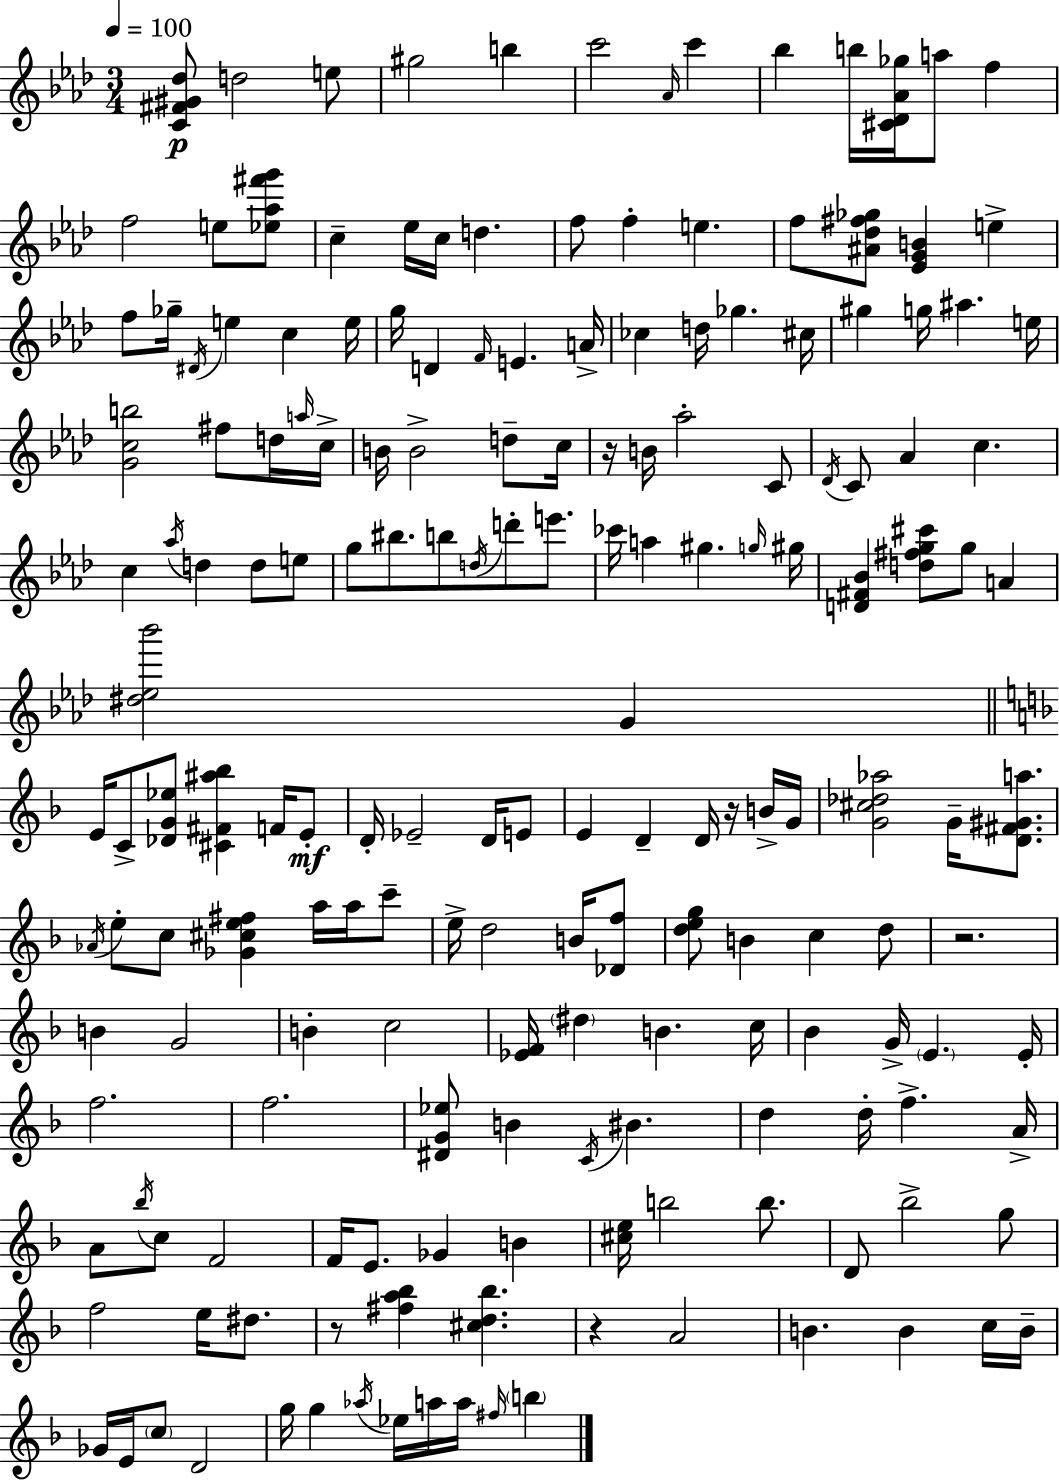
{
  \clef treble
  \numericTimeSignature
  \time 3/4
  \key f \minor
  \tempo 4 = 100
  <c' fis' gis' des''>8\p d''2 e''8 | gis''2 b''4 | c'''2 \grace { aes'16 } c'''4 | bes''4 b''16 <cis' des' aes' ges''>16 a''8 f''4 | \break f''2 e''8 <ees'' aes'' fis''' g'''>8 | c''4-- ees''16 c''16 d''4. | f''8 f''4-. e''4. | f''8 <ais' des'' fis'' ges''>8 <ees' g' b'>4 e''4-> | \break f''8 ges''16-- \acciaccatura { dis'16 } e''4 c''4 e''16 | g''16 d'4 \grace { f'16 } e'4. a'16-> | ces''4 d''16 ges''4. cis''16 | gis''4 g''16 ais''4. e''16 | \break <g' c'' b''>2 fis''8 d''16 \grace { a''16 } c''16-> | b'16 b'2-> d''8-- c''16 | r16 b'16 aes''2-. c'8 | \acciaccatura { des'16 } c'8 aes'4 c''4. | \break c''4 \acciaccatura { aes''16 } d''4 d''8 e''8 | g''8 bis''8. b''8 \acciaccatura { d''16 } d'''8-. e'''8. | ces'''16 a''4 gis''4. \grace { g''16 } gis''16 | <d' fis' bes'>4 <d'' fis'' g'' cis'''>8 g''8 a'4 | \break <dis'' ees'' bes'''>2 g'4 | \bar "||" \break \key f \major e'16 c'8-> <des' g' ees''>8 <cis' fis' ais'' bes''>4 f'16 e'8-.\mf | d'16-. ees'2-- d'16 e'8 | e'4 d'4-- d'16 r16 b'16-> g'16 | <g' cis'' des'' aes''>2 g'16-- <d' fis' gis' a''>8. | \break \acciaccatura { aes'16 } e''8-. c''8 <ges' cis'' e'' fis''>4 a''16 a''16 c'''8-- | e''16-> d''2 b'16 <des' f''>8 | <d'' e'' g''>8 b'4 c''4 d''8 | r2. | \break b'4 g'2 | b'4-. c''2 | <ees' f'>16 \parenthesize dis''4 b'4. c''16 | bes'4 g'16-> \parenthesize e'4. e'16-. | \break f''2. | f''2. | <dis' g' ees''>8 b'4 \acciaccatura { c'16 } bis'4. | d''4 d''16-. f''4.-> a'16-> | \break a'8 \acciaccatura { bes''16 } c''8 f'2 | f'16 e'8. ges'4 b'4 | <cis'' e''>16 b''2 b''8. | d'8 bes''2-> g''8 | \break f''2 e''16 dis''8. | r8 <fis'' a'' bes''>4 <cis'' d'' bes''>4. | r4 a'2 | b'4. b'4 c''16 b'16-- | \break ges'16 e'16 \parenthesize c''8 d'2 | g''16 g''4 \acciaccatura { aes''16 } ees''16 a''16 a''16 \grace { fis''16 } \parenthesize b''4 | \bar "|."
}